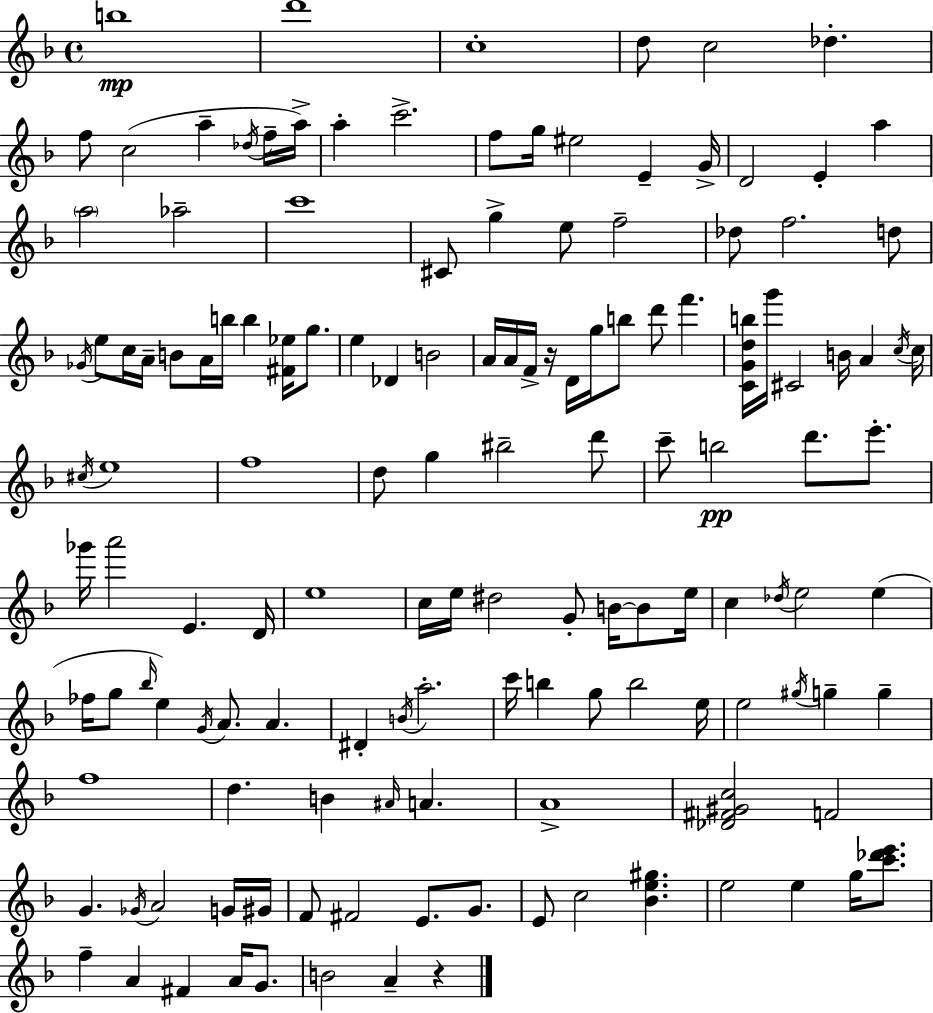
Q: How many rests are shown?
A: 2